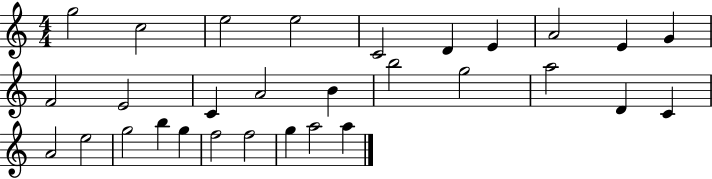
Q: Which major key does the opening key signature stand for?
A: C major